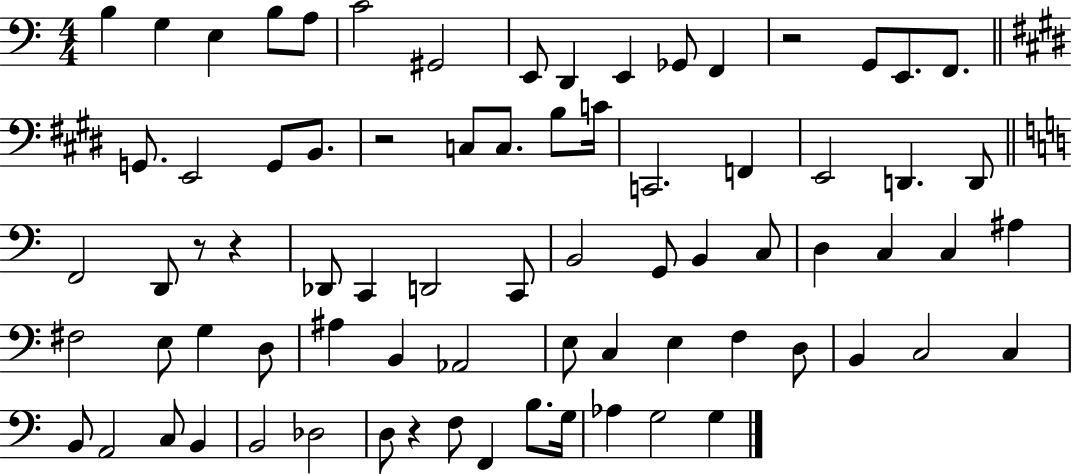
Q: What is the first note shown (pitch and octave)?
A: B3